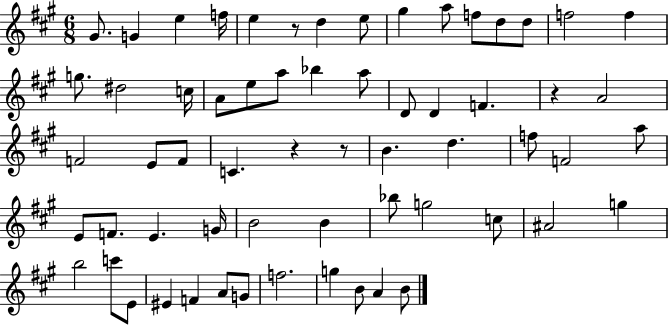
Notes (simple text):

G#4/e. G4/q E5/q F5/s E5/q R/e D5/q E5/e G#5/q A5/e F5/e D5/e D5/e F5/h F5/q G5/e. D#5/h C5/s A4/e E5/e A5/e Bb5/q A5/e D4/e D4/q F4/q. R/q A4/h F4/h E4/e F4/e C4/q. R/q R/e B4/q. D5/q. F5/e F4/h A5/e E4/e F4/e. E4/q. G4/s B4/h B4/q Bb5/e G5/h C5/e A#4/h G5/q B5/h C6/e E4/e E#4/q F4/q A4/e G4/e F5/h. G5/q B4/e A4/q B4/e